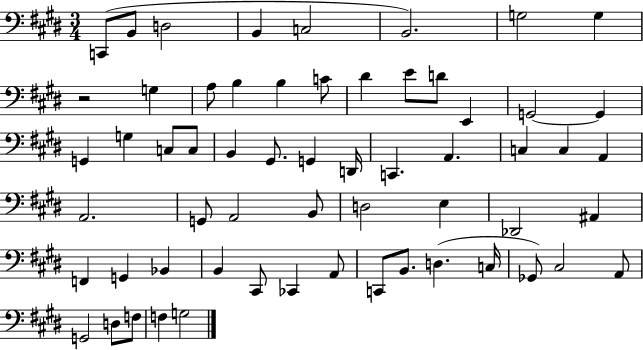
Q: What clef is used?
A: bass